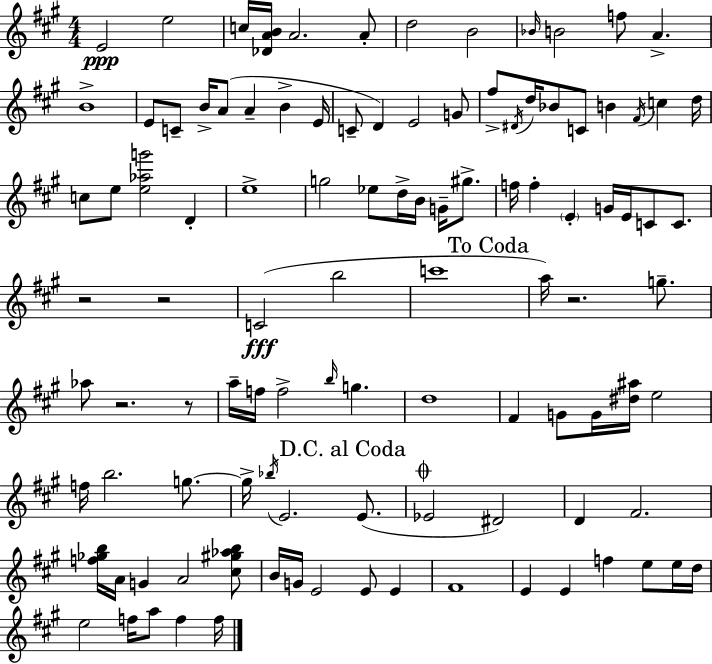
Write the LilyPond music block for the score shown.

{
  \clef treble
  \numericTimeSignature
  \time 4/4
  \key a \major
  e'2\ppp e''2 | c''16 <des' a' b'>16 a'2. a'8-. | d''2 b'2 | \grace { bes'16 } b'2 f''8 a'4.-> | \break b'1-> | e'8 c'8-- b'16-> a'8( a'4-- b'4-> e'16 | c'8-- d'4) e'2 g'8 | fis''8-> \acciaccatura { dis'16 } d''16 bes'8 c'8 b'4 \acciaccatura { fis'16 } c''4 d''16 | \break c''8 e''8 <e'' aes'' g'''>2 d'4-. | e''1-> | g''2 ees''8 d''16-> b'16 g'16-- gis''8.-> | f''16 f''4-. \parenthesize e'4-. g'16 e'16 c'8 c'8. | \break r2 r2 | c'2(\fff b''2 | c'''1 | \once \override Score.RehearsalMark.break-visibility = #begin-of-line-invisible \once \override Score.RehearsalMark.self-alignment-X = #RIGHT \mark "To Coda" a''16) r2. g''8.-- | \break aes''8 r2. r8 | a''16-- f''16 f''2-> \grace { b''16 } g''4. | d''1 | fis'4 g'8 g'16 <dis'' ais''>16 e''2 | \break f''16 b''2. g''8.~ | g''16-> \acciaccatura { bes''16 } e'2. e'8.( | \once \override Score.RehearsalMark.break-visibility = #begin-of-line-invisible \once \override Score.RehearsalMark.self-alignment-X = #RIGHT \mark "D.C. al Coda" <>^\markup { \musicglyph "scripts.coda" } ees'2 dis'2) | d'4 fis'2. | \break <f'' ges'' b''>16 a'16 g'4 a'2 <cis'' gis'' aes'' b''>8 | b'16 g'16 e'2 e'8 e'4 | fis'1 | e'4 e'4 f''4 e''8 e''16 d''16 | \break e''2 f''16 a''8 f''4 f''16 | \bar "|."
}